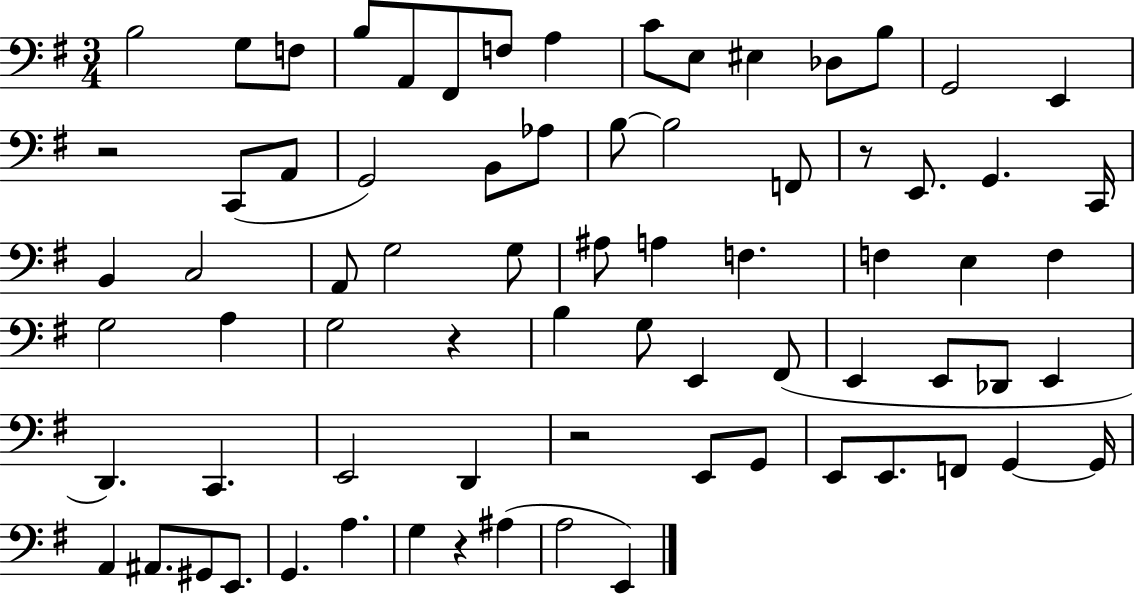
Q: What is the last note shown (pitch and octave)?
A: E2